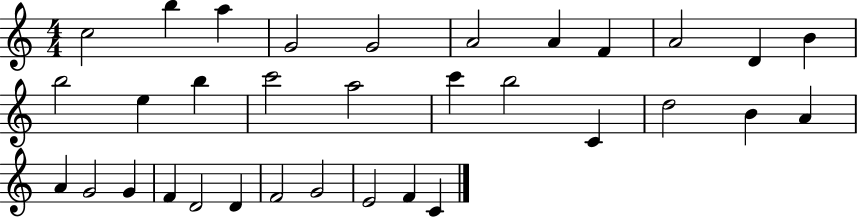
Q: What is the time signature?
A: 4/4